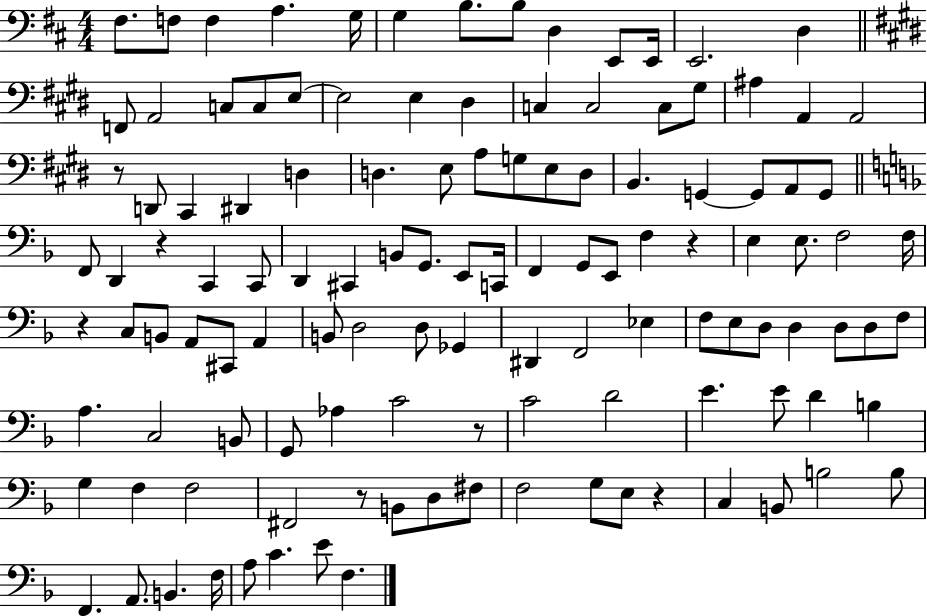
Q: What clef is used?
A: bass